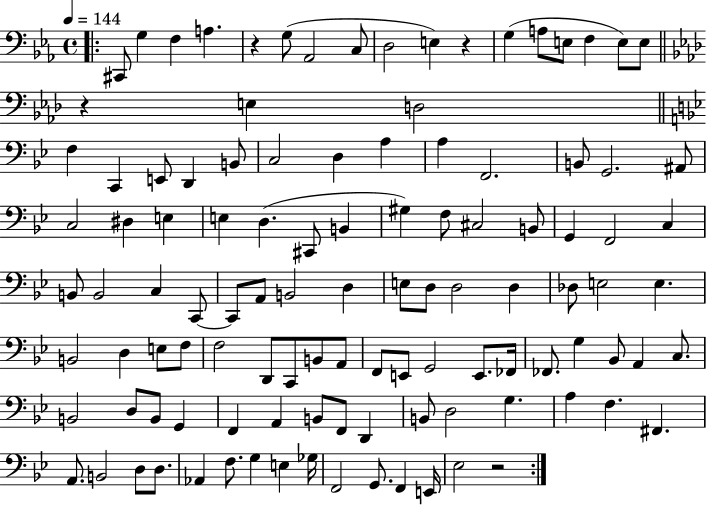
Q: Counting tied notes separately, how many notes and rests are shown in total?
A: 111